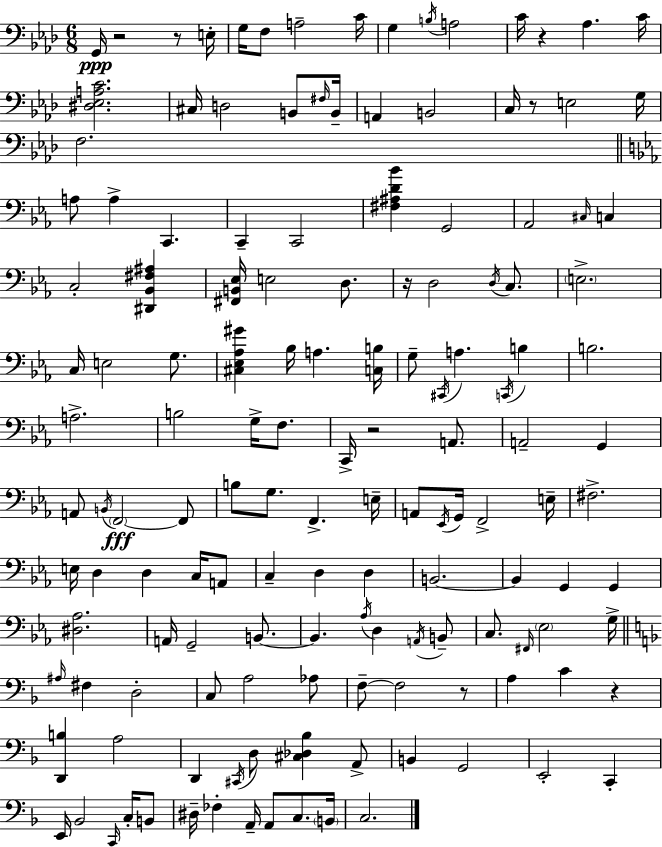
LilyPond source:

{
  \clef bass
  \numericTimeSignature
  \time 6/8
  \key f \minor
  g,16\ppp r2 r8 e16-. | g16 f8 a2-- c'16 | g4 \acciaccatura { b16 } a2 | c'16 r4 aes4. c'16 | \break <dis ees a c'>2. | cis16 d2 b,8 \grace { fis16 } b,16-- | a,4 b,2 | c16 r8 e2 g16 | \break f2. | \bar "||" \break \key ees \major a8 a4-> c,4. | c,4-- c,2 | <fis ais d' bes'>4 g,2 | aes,2 \grace { cis16 } c4 | \break c2-. <dis, bes, fis ais>4 | <fis, b, ees>16 e2 d8. | r16 d2 \acciaccatura { d16 } c8. | \parenthesize e2.-> | \break c16 e2 g8. | <cis ees aes gis'>4 bes16 a4. <c b>16 | g8-- \acciaccatura { cis,16 } a4. \acciaccatura { c,16 } b4 | b2. | \break a2.-> | b2 g16-> f8. | c,16-> r2 a,8. | a,2-- g,4 | \break a,8 \acciaccatura { b,16 } \parenthesize f,2~\fff f,8 | b8 g8. f,4.-> e16-- | a,8 \acciaccatura { ees,16 } g,16 f,2-> e16-- | fis2.-> | \break e16 d4 d4 c16 a,8 | c4-- d4 d4 | b,2.~ | b,4 g,4 g,4 | \break <dis aes>2. | a,16 g,2-- b,8.~ | b,4. \acciaccatura { aes16 } d4 \acciaccatura { a,16 } b,8-- | c8. \grace { fis,16 } \parenthesize ees2 g16-> | \break \bar "||" \break \key f \major \grace { ais16 } fis4 d2-. | c8 a2 aes8 | f8--~ f2 r8 | a4 c'4 r4 | \break <d, b>4 a2 | d,4 \acciaccatura { cis,16 } d8 <cis des bes>4 a,8-> | b,4 g,2 | e,2-. c,4-. | \break e,16 bes,2 \grace { c,16 } c16-. b,8 | dis16-- fes4-. a,16-- a,8 c8. \parenthesize b,16 | c2. | \bar "|."
}